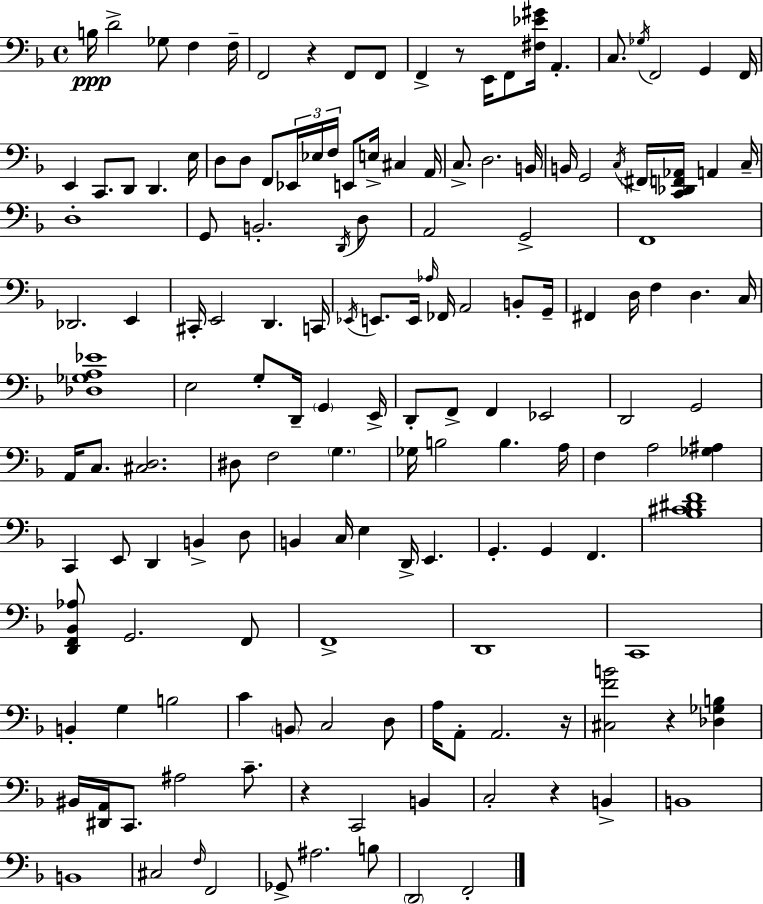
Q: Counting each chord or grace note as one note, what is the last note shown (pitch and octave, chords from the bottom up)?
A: F2